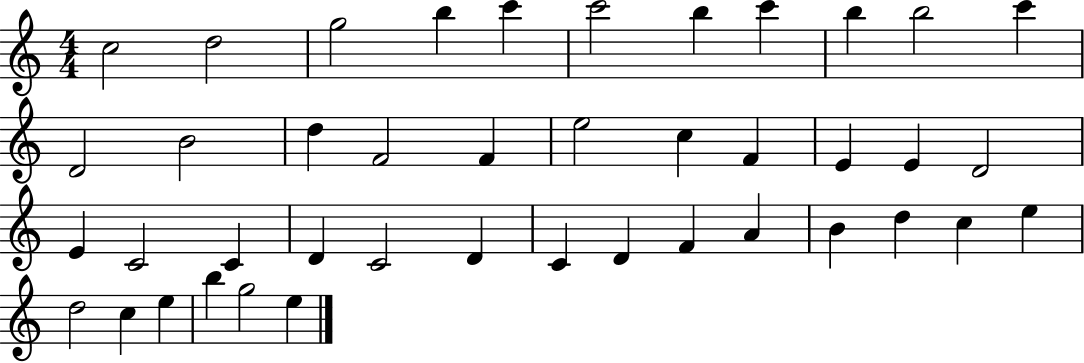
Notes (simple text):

C5/h D5/h G5/h B5/q C6/q C6/h B5/q C6/q B5/q B5/h C6/q D4/h B4/h D5/q F4/h F4/q E5/h C5/q F4/q E4/q E4/q D4/h E4/q C4/h C4/q D4/q C4/h D4/q C4/q D4/q F4/q A4/q B4/q D5/q C5/q E5/q D5/h C5/q E5/q B5/q G5/h E5/q